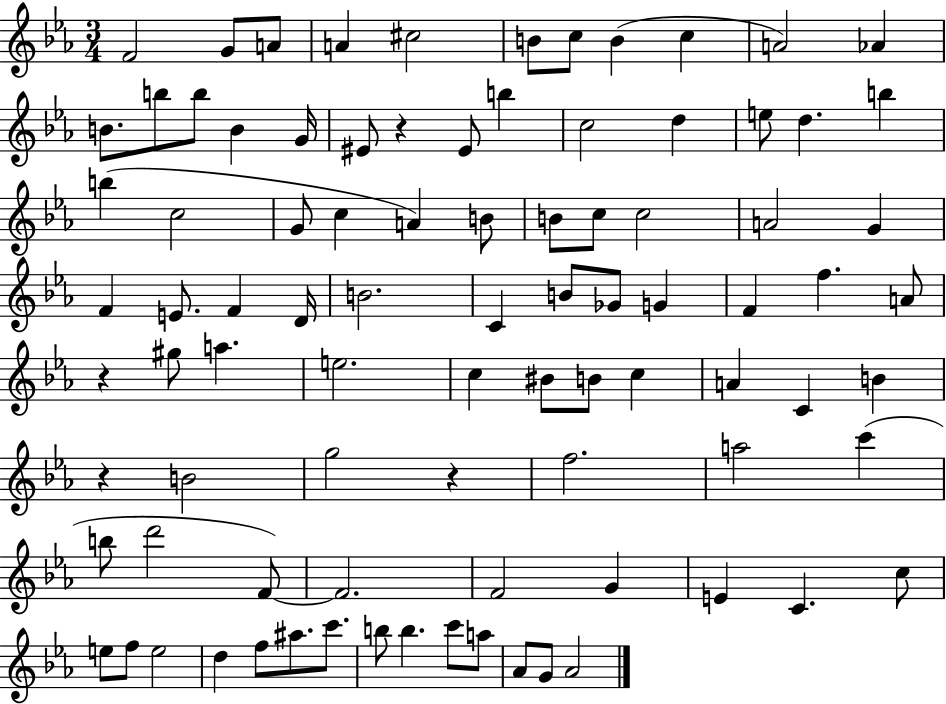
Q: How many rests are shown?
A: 4